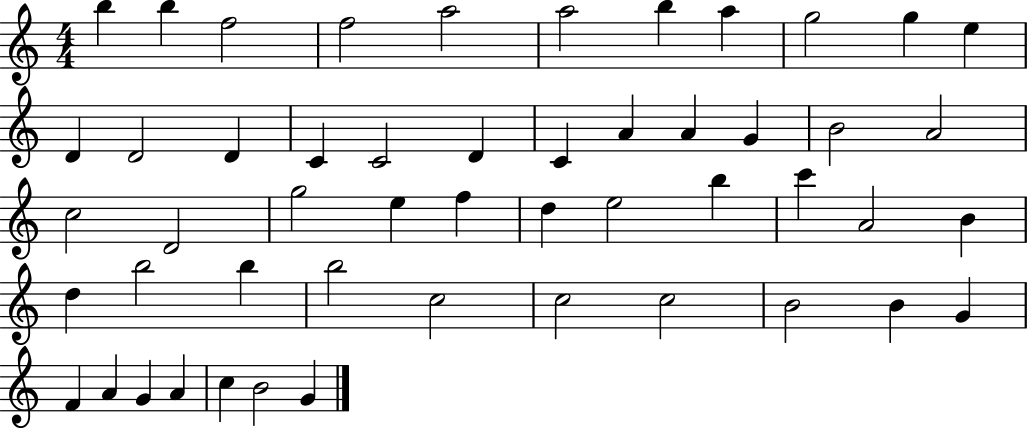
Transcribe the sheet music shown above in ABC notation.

X:1
T:
M:4/4
L:1/8
K:C
b2 b2 f4 | f4 a4 | a4 b2 a2 | g4 g2 e2 |
D2 D4 D2 | C2 C4 D2 | C2 A2 A2 G2 | B4 A4 |
c4 D4 | g4 e2 f2 | d2 e4 b2 | c'2 A4 B2 |
d2 b4 b2 | b4 c4 | c4 c4 | B4 B2 G2 |
F2 A2 G2 A2 | c2 B4 G2 |]